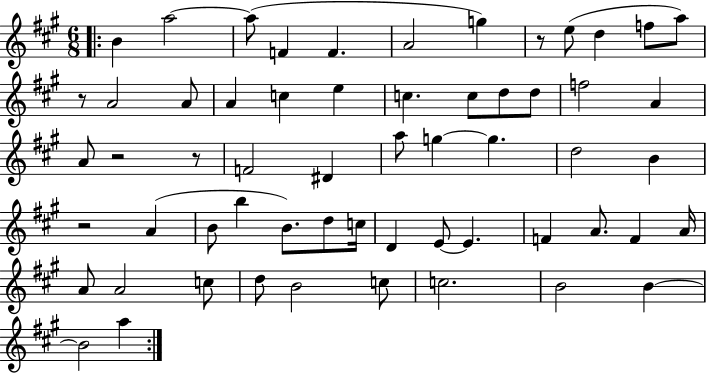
{
  \clef treble
  \numericTimeSignature
  \time 6/8
  \key a \major
  \repeat volta 2 { \bar ".|:" b'4 a''2~ | a''8( f'4 f'4. | a'2 g''4) | r8 e''8( d''4 f''8 a''8) | \break r8 a'2 a'8 | a'4 c''4 e''4 | c''4. c''8 d''8 d''8 | f''2 a'4 | \break a'8 r2 r8 | f'2 dis'4 | a''8 g''4~ g''4. | d''2 b'4 | \break r2 a'4( | b'8 b''4 b'8.) d''8 c''16 | d'4 e'8~ e'4. | f'4 a'8. f'4 a'16 | \break a'8 a'2 c''8 | d''8 b'2 c''8 | c''2. | b'2 b'4~ | \break b'2 a''4 | }
}